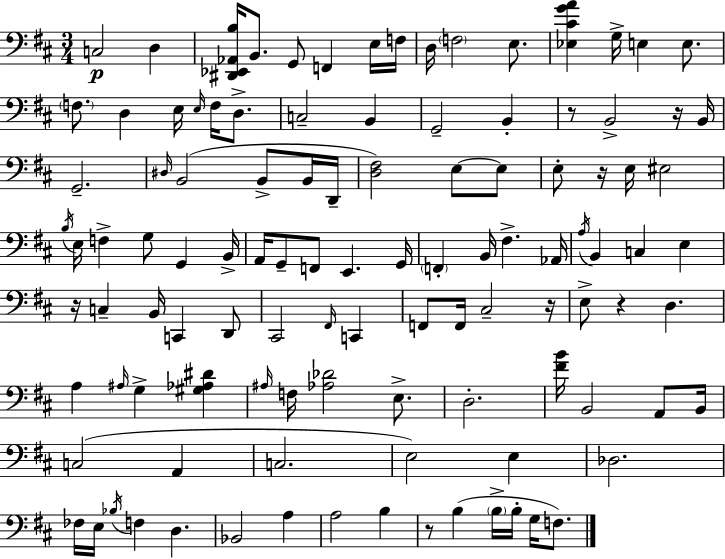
{
  \clef bass
  \numericTimeSignature
  \time 3/4
  \key d \major
  c2\p d4 | <dis, ees, aes, b>16 b,8. g,8 f,4 e16 f16 | d16 \parenthesize f2 e8. | <ees cis' g' a'>4 g16-> e4 e8. | \break \parenthesize f8. d4 e16 \grace { e16 } f16 d8.-> | c2-- b,4 | g,2-- b,4-. | r8 b,2-> r16 b,16 | \break g,2.-- | \grace { dis16 }( b,2 b,8-> b,16 d,16-- | <d fis>2) e8~ e8 | e8-. r16 e16 eis2 | \break \acciaccatura { b16 } e16 f4-> g8 g,4 b,16-> | a,16 g,8-- f,8 e,4. g,16 | \parenthesize f,4-. b,16 fis4.-> aes,16 | \acciaccatura { a16 } b,4 c4 e4 | \break r16 c4-- b,16 c,4 d,8 | cis,2 \grace { fis,16 } c,4 | f,8 f,16 cis2-- r16 | e8-> r4 d4. | \break a4 \grace { ais16 } g4-> <gis aes dis'>4 | \grace { ais16 } f16 <aes des'>2 e8.-> | d2.-. | <fis' b'>16 b,2 a,8 b,16 | \break c2( a,4 | c2. | e2) e4 | des2. | \break fes16 e16 \acciaccatura { bes16 } f4 d4. | bes,2 a4 | a2 b4 | r8 b4( \parenthesize b16-> b16-. g16 f8.) | \break \bar "|."
}